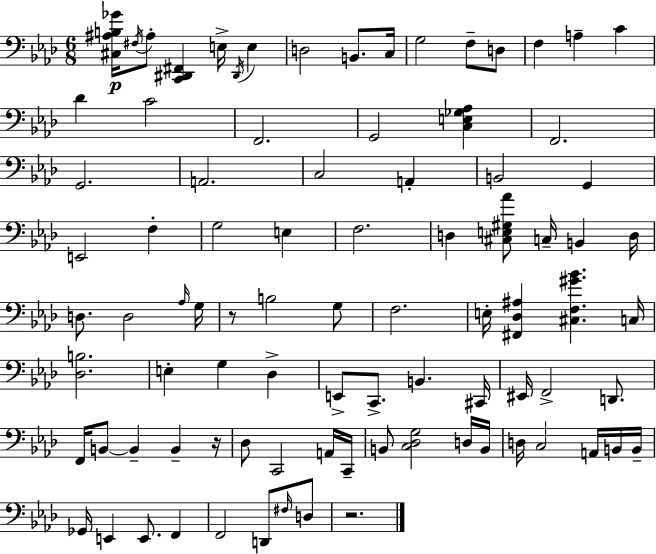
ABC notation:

X:1
T:
M:6/8
L:1/8
K:Ab clef=bass
!p![^C,^A,=B,_G]/2 {/^F,/2} .^A, [=C,,^D,,^F,,]2 !accent!=E,/2 {/^D,,/2} =E,2 | =D,4 =B,,3/2 C,/2 | G,4 !tenuto!F, =D, | F,2 !tenuto!=A,2 C2 |
D2 C4 | F,,6 | G,,4 [C,=E,_G,A,]2 | F,,6 |
G,,6 | =A,,6 | C,4 .=A,,2 | =B,,4 G,,2 |
=E,,4 .F,2 | G,4 =E,2 | F,6 | =D,2 [^C,=E,^G,A] !tenuto!=C,/2 =B,,2 =D,/2 |
=D,3/2 =D,4 {A,/2} G,/2 | z =B,4 G, | F,6 | .=E,/2 [^F,,D,^A,]2 [^C,=F,^GB]3 =C,/2 |
[D,=B,]6 | .=E,2 G,2 !accent!D,2 | !accent!=E,, !accent!C,,3/2 =B,,3 ^C,,/2 | ^E,,/2 !accent!F,,4 =D,,3/2 |
F,,/2 =B,,- !tenuto!=B,,2 !tenuto!=B,,2 z/2 | D, C,,4 =A,,/2 !tenuto!C,,/2 | =B,, [C,D,G,]4 =D,/2 =B,,/2 | =D,/2 C,4 =A,,/2 =B,,/2 !tenuto!=B,,/2 |
_G,,/2 =E,,2 =E,,3/2 F,,2 | F,,4 =D,, {^F,/2} =D, | z6 |]